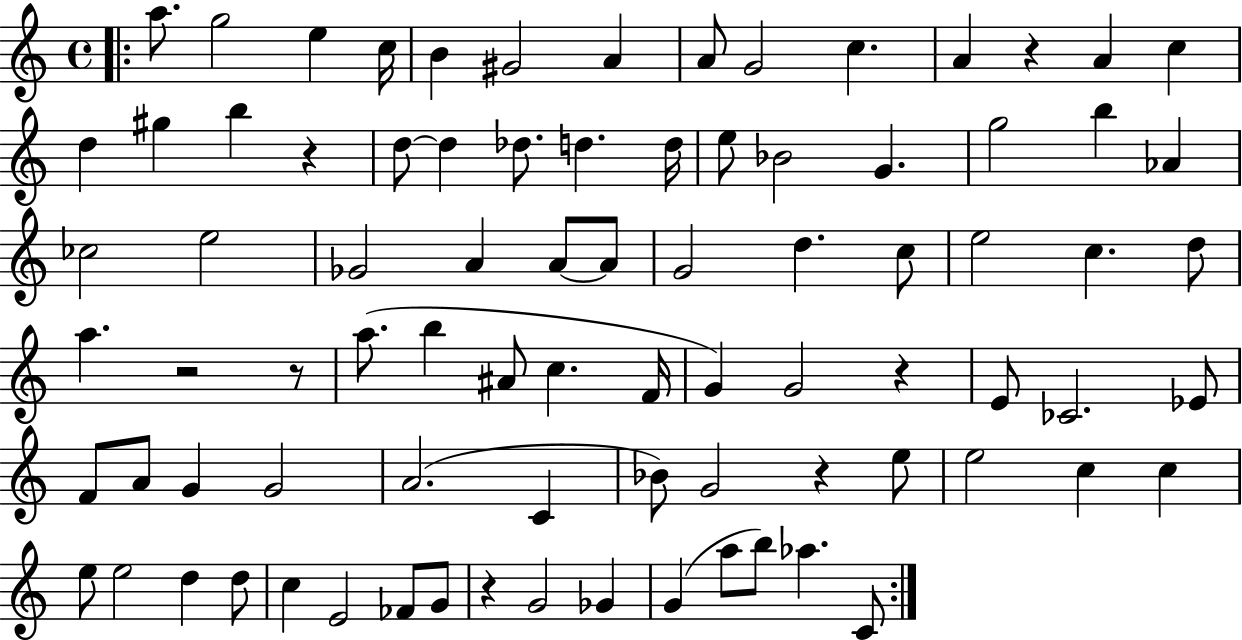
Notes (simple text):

A5/e. G5/h E5/q C5/s B4/q G#4/h A4/q A4/e G4/h C5/q. A4/q R/q A4/q C5/q D5/q G#5/q B5/q R/q D5/e D5/q Db5/e. D5/q. D5/s E5/e Bb4/h G4/q. G5/h B5/q Ab4/q Cb5/h E5/h Gb4/h A4/q A4/e A4/e G4/h D5/q. C5/e E5/h C5/q. D5/e A5/q. R/h R/e A5/e. B5/q A#4/e C5/q. F4/s G4/q G4/h R/q E4/e Cb4/h. Eb4/e F4/e A4/e G4/q G4/h A4/h. C4/q Bb4/e G4/h R/q E5/e E5/h C5/q C5/q E5/e E5/h D5/q D5/e C5/q E4/h Fb4/e G4/e R/q G4/h Gb4/q G4/q A5/e B5/e Ab5/q. C4/e